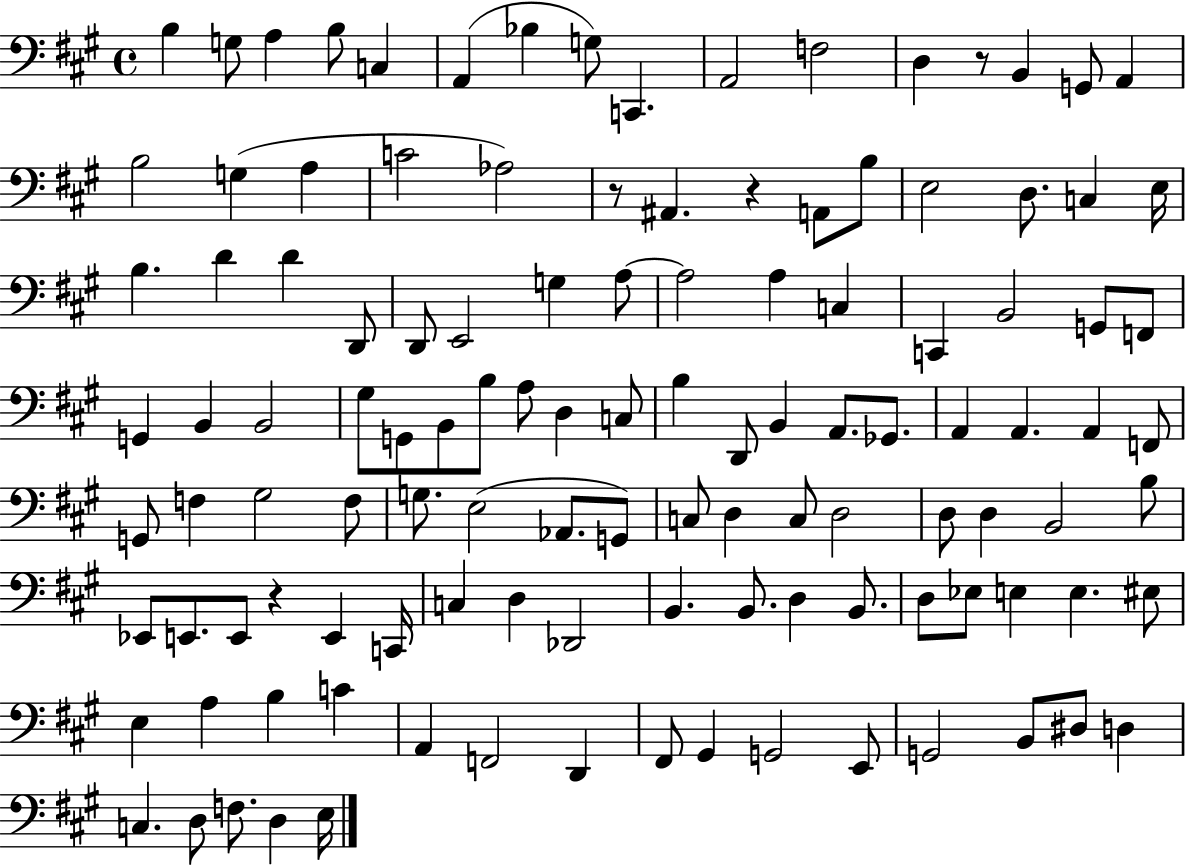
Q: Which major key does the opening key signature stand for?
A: A major